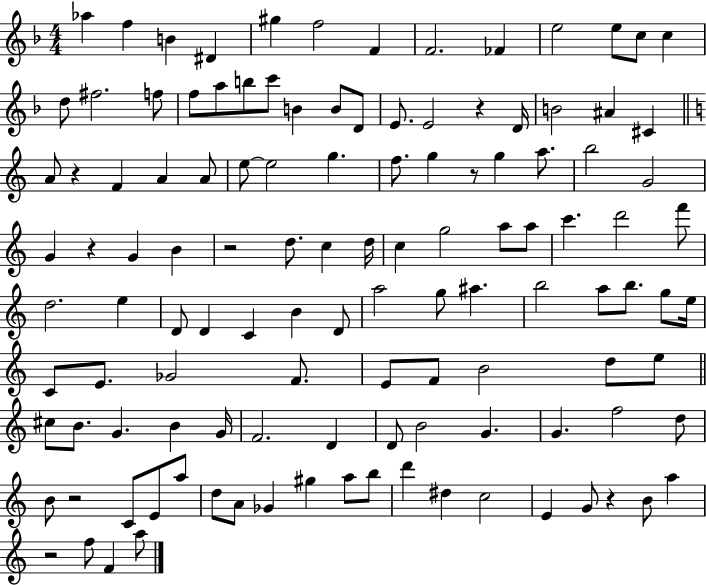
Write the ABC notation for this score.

X:1
T:
M:4/4
L:1/8
K:F
_a2 f2 =B2 ^D2 | ^g2 f4 F2 | F6 _F2 | e4 e c c2 |
d ^f6 =f | f a =b c' =B2 =B D | E3/2 E4 z2 D/2 | =B4 ^A2 ^C2 ||
K:Am
A z2 F2 A2 A | e- e4 g3 | f3/2 g2 z g2 a3/2 | b4 G4 |
G2 z2 G2 B2 | z4 d3/2 c2 d/2 | c2 g4 a a | c'3 d'4 f' |
d6 e2 | D D2 C2 B2 D | a4 g ^a3 | b4 a b3/2 g e/2 |
C E3/2 _G4 F3/2 | E F B4 d e ||
K:C
^c B3/2 G3 B2 G/2 | F6 D2 | D B4 G3 | G3 f4 d |
B z4 C E a | d A _G2 ^g2 a b | d'2 ^d2 c4 | E2 G z2 B a2 |
z4 f F2 a |]